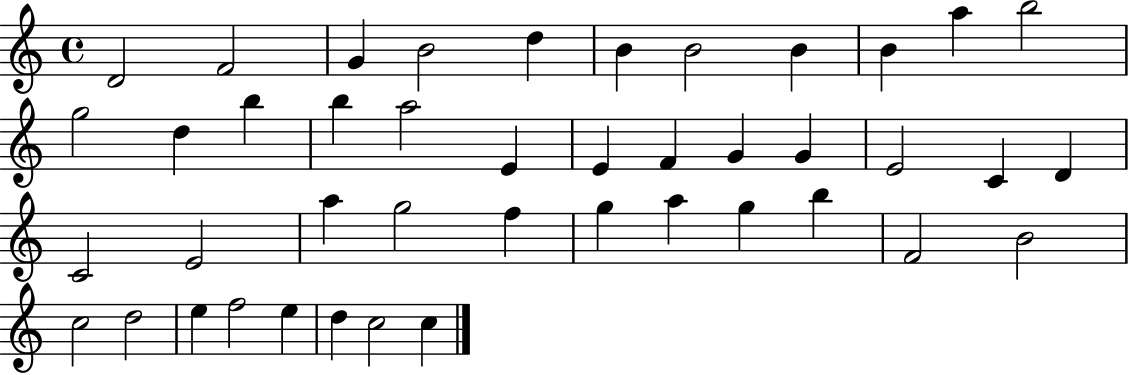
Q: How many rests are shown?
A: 0